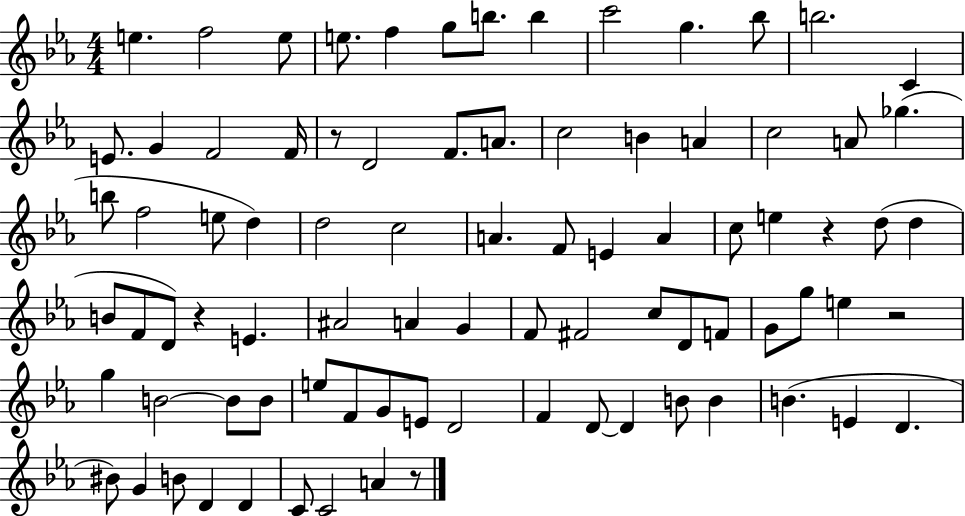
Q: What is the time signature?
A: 4/4